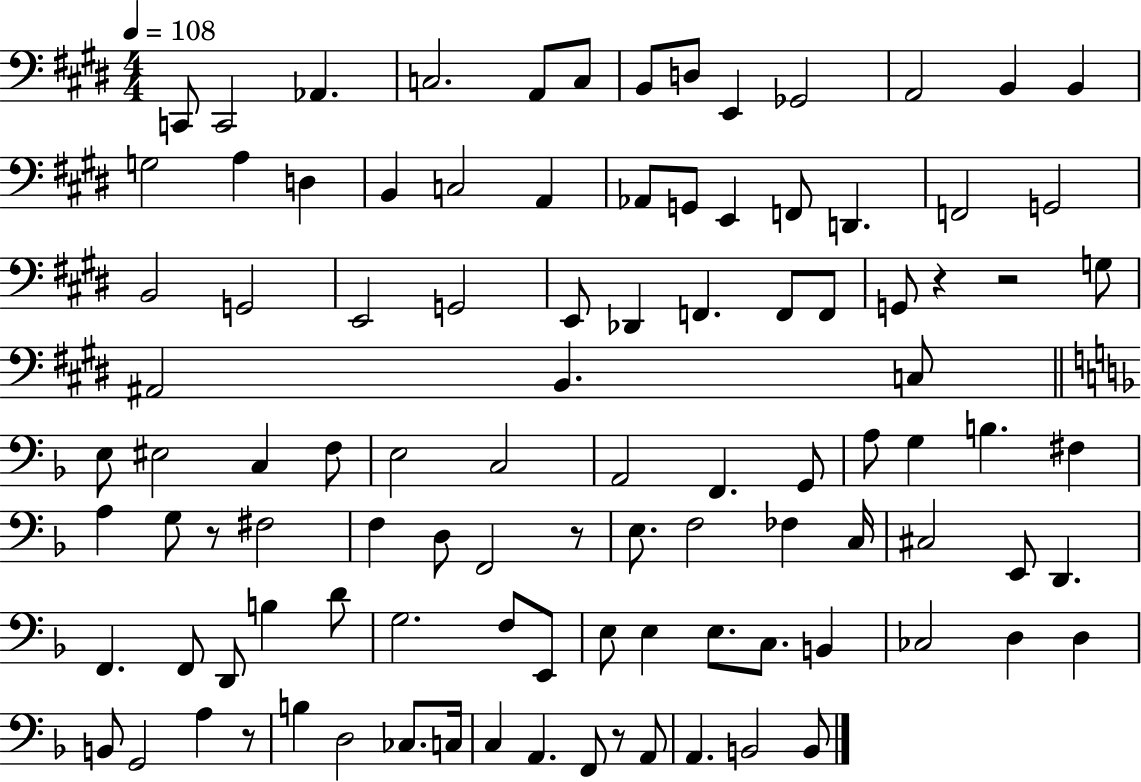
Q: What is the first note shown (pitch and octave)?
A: C2